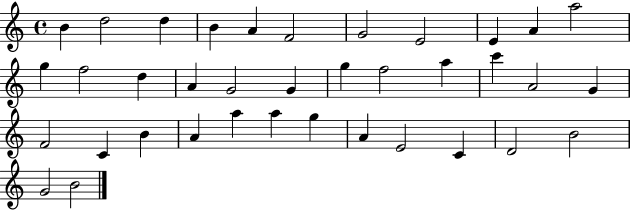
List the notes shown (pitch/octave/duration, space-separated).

B4/q D5/h D5/q B4/q A4/q F4/h G4/h E4/h E4/q A4/q A5/h G5/q F5/h D5/q A4/q G4/h G4/q G5/q F5/h A5/q C6/q A4/h G4/q F4/h C4/q B4/q A4/q A5/q A5/q G5/q A4/q E4/h C4/q D4/h B4/h G4/h B4/h